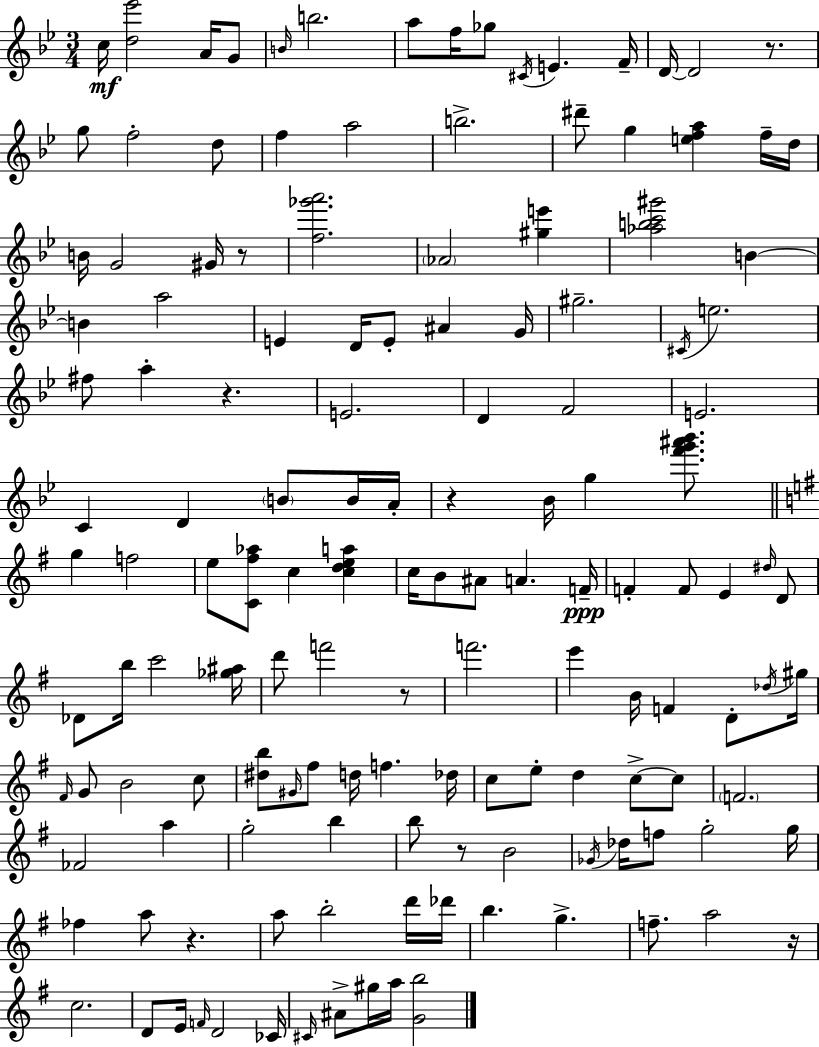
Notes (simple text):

C5/s [D5,Eb6]/h A4/s G4/e {B4/s} B5/h. A5/e F5/s Gb5/e {C#4/s} E4/q. F4/s D4/s D4/h R/e. G5/e F5/h D5/e F5/q A5/h B5/h. D#6/e G5/q [E5,F5,A5]/q F5/s D5/s B4/s G4/h G#4/s R/e [F5,Gb6,A6]/h. Ab4/h [G#5,E6]/q [Ab5,B5,C6,G#6]/h B4/q B4/q A5/h E4/q D4/s E4/e A#4/q G4/s G#5/h. {C#4/s} E5/h. F#5/e A5/q R/q. E4/h. D4/q F4/h E4/h. C4/q D4/q B4/e B4/s A4/s R/q Bb4/s G5/q [F6,G6,A#6,Bb6]/e. G5/q F5/h E5/e [C4,F#5,Ab5]/e C5/q [C5,D5,E5,A5]/q C5/s B4/e A#4/e A4/q. F4/s F4/q F4/e E4/q {D#5/s} D4/e Db4/e B5/s C6/h [Gb5,A#5]/s D6/e F6/h R/e F6/h. E6/q B4/s F4/q D4/e {Db5/s} G#5/s {F#4/s} G4/e B4/h C5/e [D#5,B5]/e {G#4/s} F#5/e D5/s F5/q. Db5/s C5/e E5/e D5/q C5/e C5/e F4/h. Fb4/h A5/q G5/h B5/q B5/e R/e B4/h {Gb4/s} Db5/s F5/e G5/h G5/s Fb5/q A5/e R/q. A5/e B5/h D6/s Db6/s B5/q. G5/q. F5/e. A5/h R/s C5/h. D4/e E4/s {F4/s} D4/h Cb4/s {C#4/s} A#4/e G#5/s A5/s [G4,B5]/h